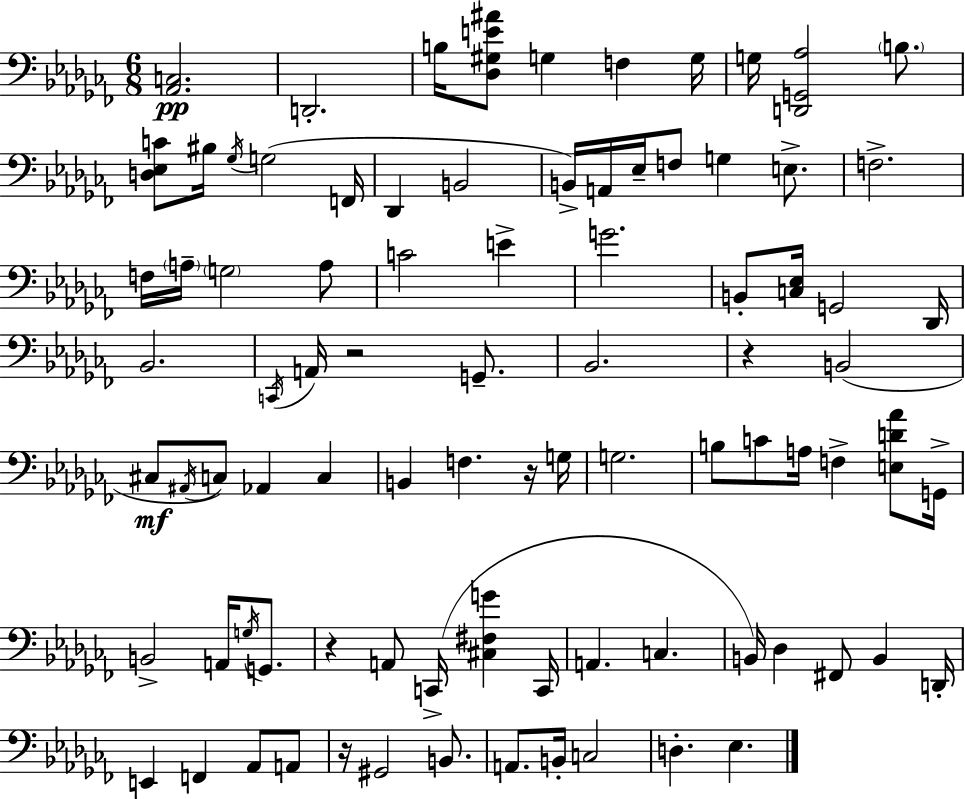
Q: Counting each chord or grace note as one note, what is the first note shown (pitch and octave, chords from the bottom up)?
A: [Ab2,C3]